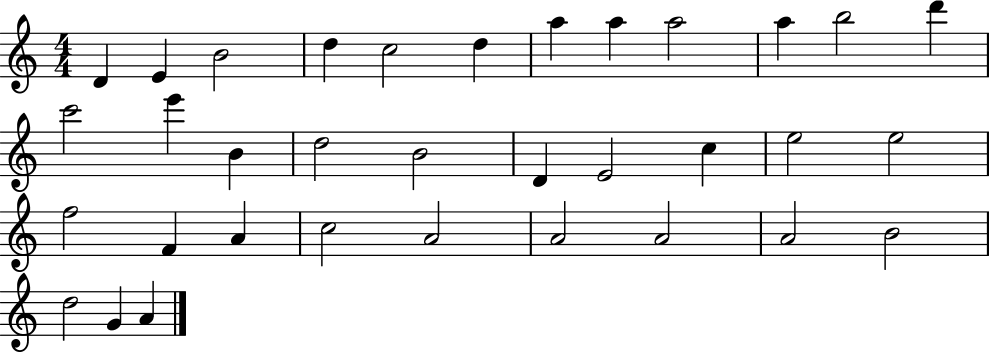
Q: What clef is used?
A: treble